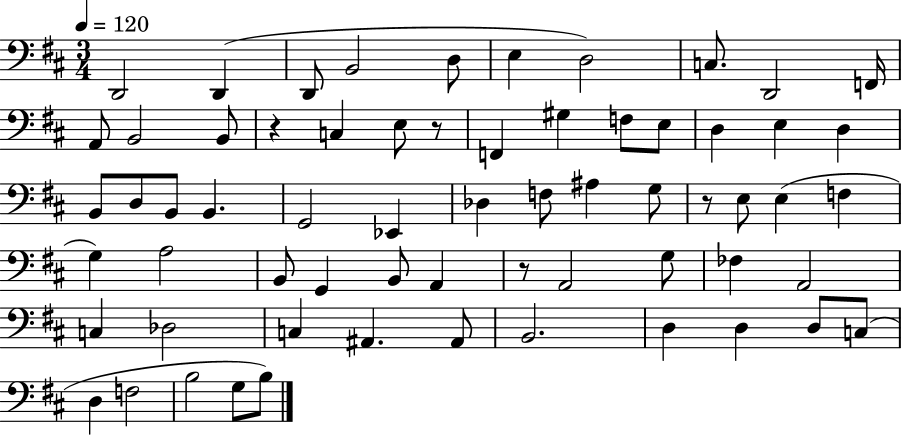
{
  \clef bass
  \numericTimeSignature
  \time 3/4
  \key d \major
  \tempo 4 = 120
  d,2 d,4( | d,8 b,2 d8 | e4 d2) | c8. d,2 f,16 | \break a,8 b,2 b,8 | r4 c4 e8 r8 | f,4 gis4 f8 e8 | d4 e4 d4 | \break b,8 d8 b,8 b,4. | g,2 ees,4 | des4 f8 ais4 g8 | r8 e8 e4( f4 | \break g4) a2 | b,8 g,4 b,8 a,4 | r8 a,2 g8 | fes4 a,2 | \break c4 des2 | c4 ais,4. ais,8 | b,2. | d4 d4 d8 c8( | \break d4 f2 | b2 g8 b8) | \bar "|."
}